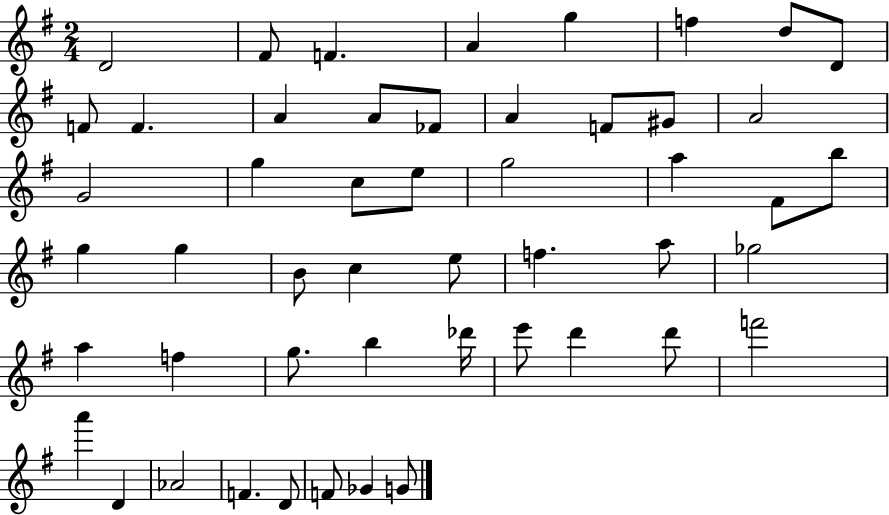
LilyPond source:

{
  \clef treble
  \numericTimeSignature
  \time 2/4
  \key g \major
  d'2 | fis'8 f'4. | a'4 g''4 | f''4 d''8 d'8 | \break f'8 f'4. | a'4 a'8 fes'8 | a'4 f'8 gis'8 | a'2 | \break g'2 | g''4 c''8 e''8 | g''2 | a''4 fis'8 b''8 | \break g''4 g''4 | b'8 c''4 e''8 | f''4. a''8 | ges''2 | \break a''4 f''4 | g''8. b''4 des'''16 | e'''8 d'''4 d'''8 | f'''2 | \break a'''4 d'4 | aes'2 | f'4. d'8 | f'8 ges'4 g'8 | \break \bar "|."
}